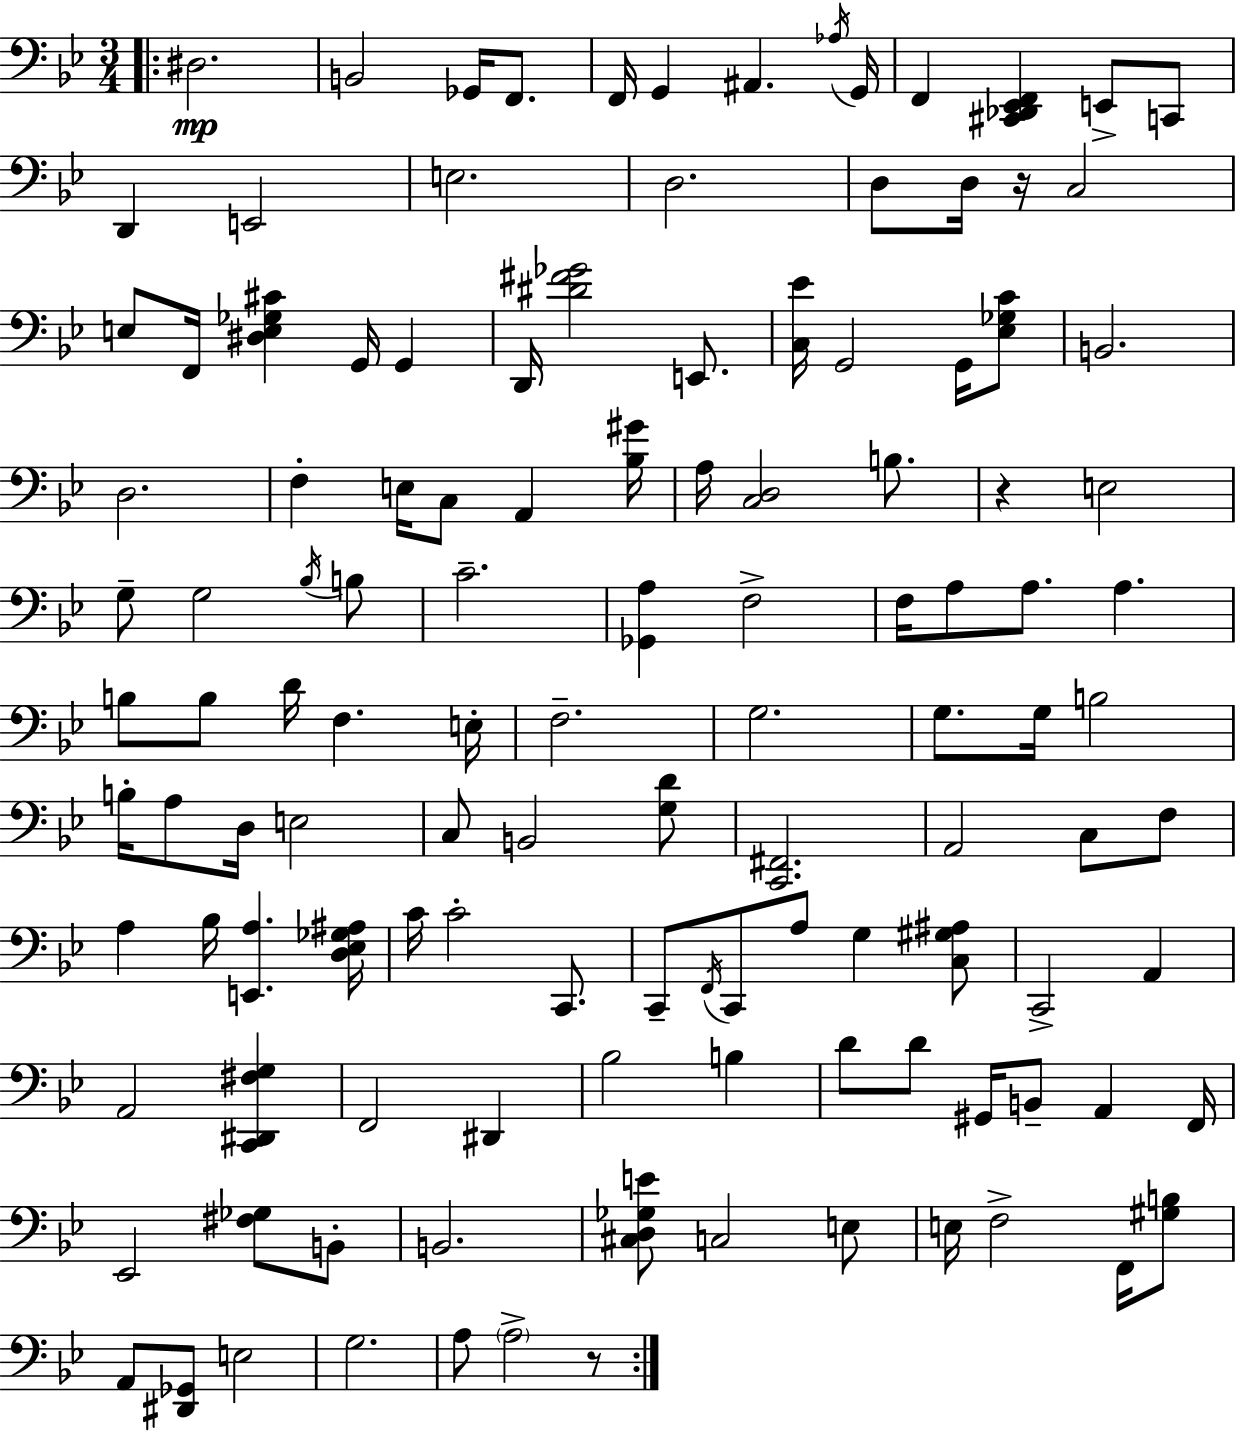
D#3/h. B2/h Gb2/s F2/e. F2/s G2/q A#2/q. {Ab3/s} G2/s F2/q [C#2,Db2,Eb2,F2]/q E2/e C2/e D2/q E2/h E3/h. D3/h. D3/e D3/s R/s C3/h E3/e F2/s [D#3,E3,Gb3,C#4]/q G2/s G2/q D2/s [D#4,F#4,Gb4]/h E2/e. [C3,Eb4]/s G2/h G2/s [Eb3,Gb3,C4]/e B2/h. D3/h. F3/q E3/s C3/e A2/q [Bb3,G#4]/s A3/s [C3,D3]/h B3/e. R/q E3/h G3/e G3/h {Bb3/s} B3/e C4/h. [Gb2,A3]/q F3/h F3/s A3/e A3/e. A3/q. B3/e B3/e D4/s F3/q. E3/s F3/h. G3/h. G3/e. G3/s B3/h B3/s A3/e D3/s E3/h C3/e B2/h [G3,D4]/e [C2,F#2]/h. A2/h C3/e F3/e A3/q Bb3/s [E2,A3]/q. [D3,Eb3,Gb3,A#3]/s C4/s C4/h C2/e. C2/e {F2/s} C2/e A3/e G3/q [C3,G#3,A#3]/e C2/h A2/q A2/h [C2,D#2,F#3,G3]/q F2/h D#2/q Bb3/h B3/q D4/e D4/e G#2/s B2/e A2/q F2/s Eb2/h [F#3,Gb3]/e B2/e B2/h. [C#3,D3,Gb3,E4]/e C3/h E3/e E3/s F3/h F2/s [G#3,B3]/e A2/e [D#2,Gb2]/e E3/h G3/h. A3/e A3/h R/e